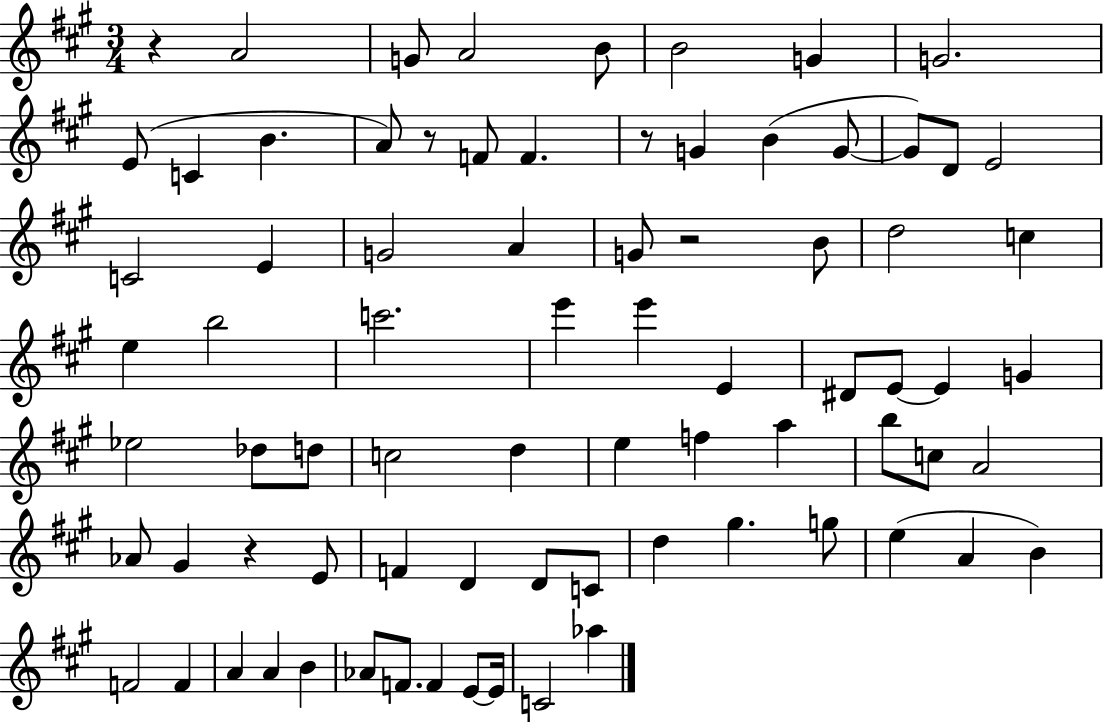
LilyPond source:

{
  \clef treble
  \numericTimeSignature
  \time 3/4
  \key a \major
  r4 a'2 | g'8 a'2 b'8 | b'2 g'4 | g'2. | \break e'8( c'4 b'4. | a'8) r8 f'8 f'4. | r8 g'4 b'4( g'8~ | g'8) d'8 e'2 | \break c'2 e'4 | g'2 a'4 | g'8 r2 b'8 | d''2 c''4 | \break e''4 b''2 | c'''2. | e'''4 e'''4 e'4 | dis'8 e'8~ e'4 g'4 | \break ees''2 des''8 d''8 | c''2 d''4 | e''4 f''4 a''4 | b''8 c''8 a'2 | \break aes'8 gis'4 r4 e'8 | f'4 d'4 d'8 c'8 | d''4 gis''4. g''8 | e''4( a'4 b'4) | \break f'2 f'4 | a'4 a'4 b'4 | aes'8 f'8. f'4 e'8~ e'16 | c'2 aes''4 | \break \bar "|."
}